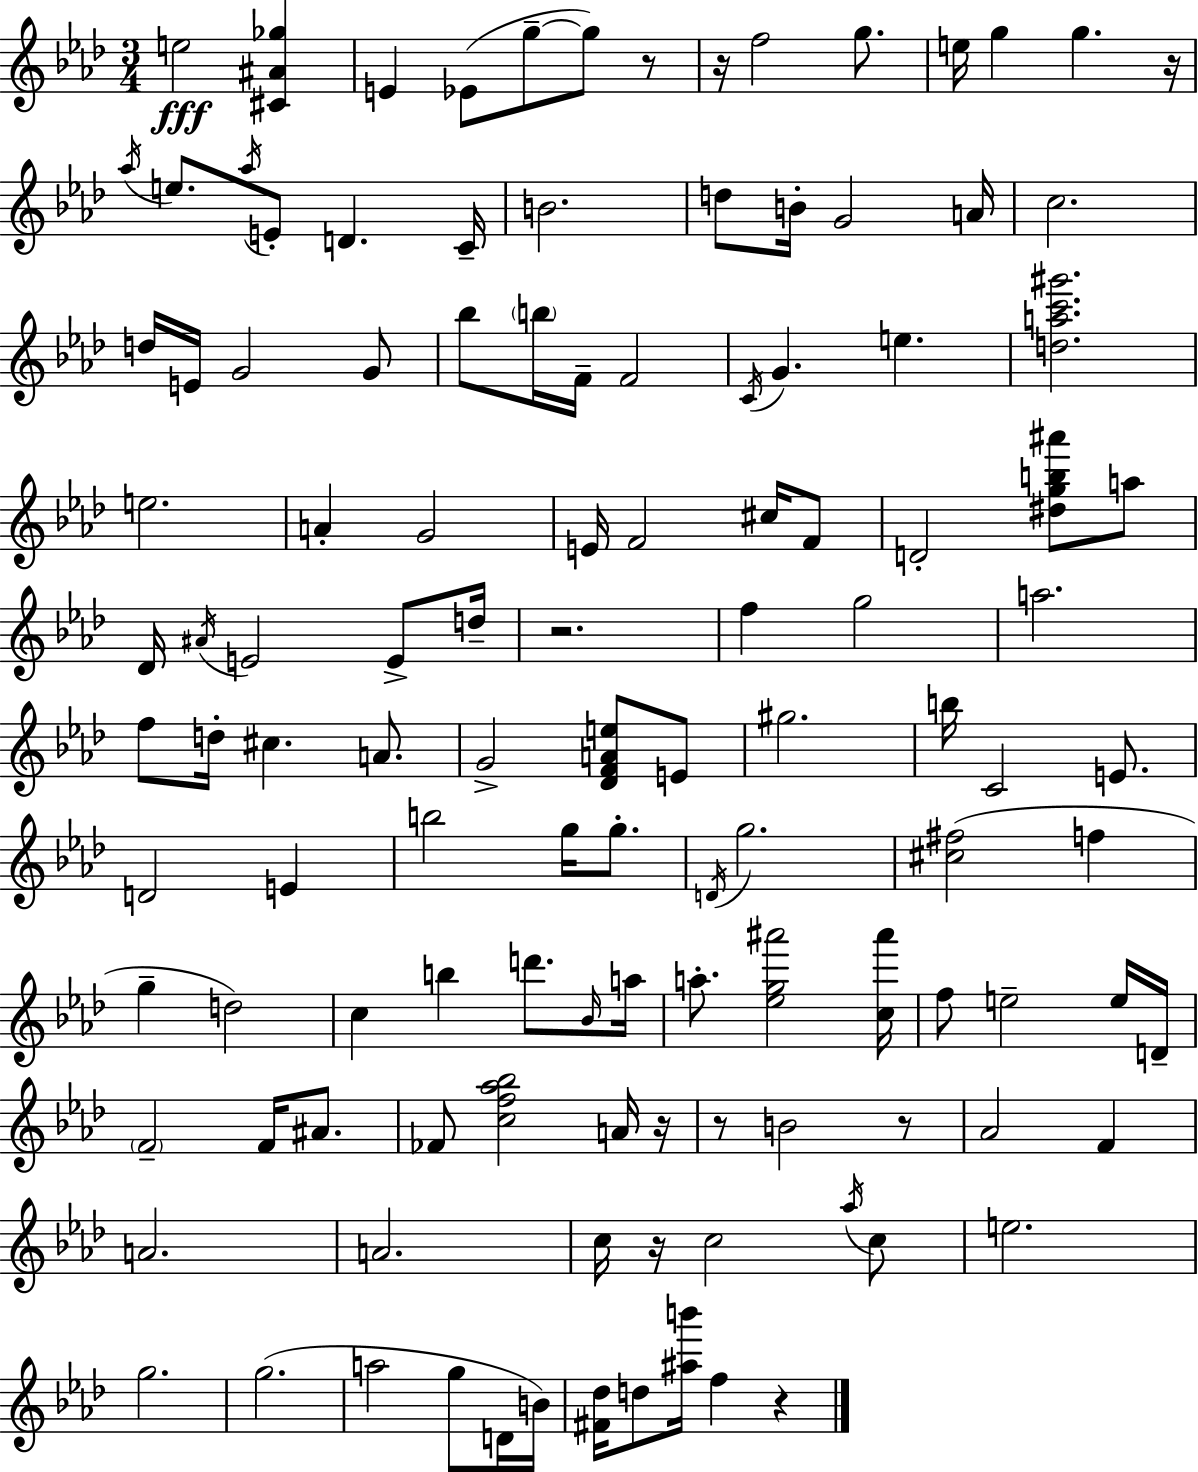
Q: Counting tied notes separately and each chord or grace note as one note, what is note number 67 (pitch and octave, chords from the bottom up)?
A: B5